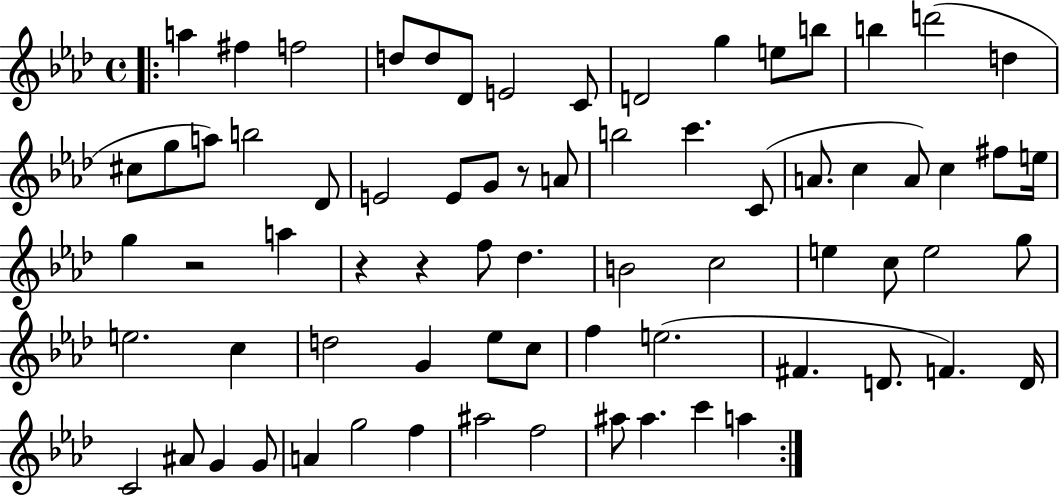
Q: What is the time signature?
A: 4/4